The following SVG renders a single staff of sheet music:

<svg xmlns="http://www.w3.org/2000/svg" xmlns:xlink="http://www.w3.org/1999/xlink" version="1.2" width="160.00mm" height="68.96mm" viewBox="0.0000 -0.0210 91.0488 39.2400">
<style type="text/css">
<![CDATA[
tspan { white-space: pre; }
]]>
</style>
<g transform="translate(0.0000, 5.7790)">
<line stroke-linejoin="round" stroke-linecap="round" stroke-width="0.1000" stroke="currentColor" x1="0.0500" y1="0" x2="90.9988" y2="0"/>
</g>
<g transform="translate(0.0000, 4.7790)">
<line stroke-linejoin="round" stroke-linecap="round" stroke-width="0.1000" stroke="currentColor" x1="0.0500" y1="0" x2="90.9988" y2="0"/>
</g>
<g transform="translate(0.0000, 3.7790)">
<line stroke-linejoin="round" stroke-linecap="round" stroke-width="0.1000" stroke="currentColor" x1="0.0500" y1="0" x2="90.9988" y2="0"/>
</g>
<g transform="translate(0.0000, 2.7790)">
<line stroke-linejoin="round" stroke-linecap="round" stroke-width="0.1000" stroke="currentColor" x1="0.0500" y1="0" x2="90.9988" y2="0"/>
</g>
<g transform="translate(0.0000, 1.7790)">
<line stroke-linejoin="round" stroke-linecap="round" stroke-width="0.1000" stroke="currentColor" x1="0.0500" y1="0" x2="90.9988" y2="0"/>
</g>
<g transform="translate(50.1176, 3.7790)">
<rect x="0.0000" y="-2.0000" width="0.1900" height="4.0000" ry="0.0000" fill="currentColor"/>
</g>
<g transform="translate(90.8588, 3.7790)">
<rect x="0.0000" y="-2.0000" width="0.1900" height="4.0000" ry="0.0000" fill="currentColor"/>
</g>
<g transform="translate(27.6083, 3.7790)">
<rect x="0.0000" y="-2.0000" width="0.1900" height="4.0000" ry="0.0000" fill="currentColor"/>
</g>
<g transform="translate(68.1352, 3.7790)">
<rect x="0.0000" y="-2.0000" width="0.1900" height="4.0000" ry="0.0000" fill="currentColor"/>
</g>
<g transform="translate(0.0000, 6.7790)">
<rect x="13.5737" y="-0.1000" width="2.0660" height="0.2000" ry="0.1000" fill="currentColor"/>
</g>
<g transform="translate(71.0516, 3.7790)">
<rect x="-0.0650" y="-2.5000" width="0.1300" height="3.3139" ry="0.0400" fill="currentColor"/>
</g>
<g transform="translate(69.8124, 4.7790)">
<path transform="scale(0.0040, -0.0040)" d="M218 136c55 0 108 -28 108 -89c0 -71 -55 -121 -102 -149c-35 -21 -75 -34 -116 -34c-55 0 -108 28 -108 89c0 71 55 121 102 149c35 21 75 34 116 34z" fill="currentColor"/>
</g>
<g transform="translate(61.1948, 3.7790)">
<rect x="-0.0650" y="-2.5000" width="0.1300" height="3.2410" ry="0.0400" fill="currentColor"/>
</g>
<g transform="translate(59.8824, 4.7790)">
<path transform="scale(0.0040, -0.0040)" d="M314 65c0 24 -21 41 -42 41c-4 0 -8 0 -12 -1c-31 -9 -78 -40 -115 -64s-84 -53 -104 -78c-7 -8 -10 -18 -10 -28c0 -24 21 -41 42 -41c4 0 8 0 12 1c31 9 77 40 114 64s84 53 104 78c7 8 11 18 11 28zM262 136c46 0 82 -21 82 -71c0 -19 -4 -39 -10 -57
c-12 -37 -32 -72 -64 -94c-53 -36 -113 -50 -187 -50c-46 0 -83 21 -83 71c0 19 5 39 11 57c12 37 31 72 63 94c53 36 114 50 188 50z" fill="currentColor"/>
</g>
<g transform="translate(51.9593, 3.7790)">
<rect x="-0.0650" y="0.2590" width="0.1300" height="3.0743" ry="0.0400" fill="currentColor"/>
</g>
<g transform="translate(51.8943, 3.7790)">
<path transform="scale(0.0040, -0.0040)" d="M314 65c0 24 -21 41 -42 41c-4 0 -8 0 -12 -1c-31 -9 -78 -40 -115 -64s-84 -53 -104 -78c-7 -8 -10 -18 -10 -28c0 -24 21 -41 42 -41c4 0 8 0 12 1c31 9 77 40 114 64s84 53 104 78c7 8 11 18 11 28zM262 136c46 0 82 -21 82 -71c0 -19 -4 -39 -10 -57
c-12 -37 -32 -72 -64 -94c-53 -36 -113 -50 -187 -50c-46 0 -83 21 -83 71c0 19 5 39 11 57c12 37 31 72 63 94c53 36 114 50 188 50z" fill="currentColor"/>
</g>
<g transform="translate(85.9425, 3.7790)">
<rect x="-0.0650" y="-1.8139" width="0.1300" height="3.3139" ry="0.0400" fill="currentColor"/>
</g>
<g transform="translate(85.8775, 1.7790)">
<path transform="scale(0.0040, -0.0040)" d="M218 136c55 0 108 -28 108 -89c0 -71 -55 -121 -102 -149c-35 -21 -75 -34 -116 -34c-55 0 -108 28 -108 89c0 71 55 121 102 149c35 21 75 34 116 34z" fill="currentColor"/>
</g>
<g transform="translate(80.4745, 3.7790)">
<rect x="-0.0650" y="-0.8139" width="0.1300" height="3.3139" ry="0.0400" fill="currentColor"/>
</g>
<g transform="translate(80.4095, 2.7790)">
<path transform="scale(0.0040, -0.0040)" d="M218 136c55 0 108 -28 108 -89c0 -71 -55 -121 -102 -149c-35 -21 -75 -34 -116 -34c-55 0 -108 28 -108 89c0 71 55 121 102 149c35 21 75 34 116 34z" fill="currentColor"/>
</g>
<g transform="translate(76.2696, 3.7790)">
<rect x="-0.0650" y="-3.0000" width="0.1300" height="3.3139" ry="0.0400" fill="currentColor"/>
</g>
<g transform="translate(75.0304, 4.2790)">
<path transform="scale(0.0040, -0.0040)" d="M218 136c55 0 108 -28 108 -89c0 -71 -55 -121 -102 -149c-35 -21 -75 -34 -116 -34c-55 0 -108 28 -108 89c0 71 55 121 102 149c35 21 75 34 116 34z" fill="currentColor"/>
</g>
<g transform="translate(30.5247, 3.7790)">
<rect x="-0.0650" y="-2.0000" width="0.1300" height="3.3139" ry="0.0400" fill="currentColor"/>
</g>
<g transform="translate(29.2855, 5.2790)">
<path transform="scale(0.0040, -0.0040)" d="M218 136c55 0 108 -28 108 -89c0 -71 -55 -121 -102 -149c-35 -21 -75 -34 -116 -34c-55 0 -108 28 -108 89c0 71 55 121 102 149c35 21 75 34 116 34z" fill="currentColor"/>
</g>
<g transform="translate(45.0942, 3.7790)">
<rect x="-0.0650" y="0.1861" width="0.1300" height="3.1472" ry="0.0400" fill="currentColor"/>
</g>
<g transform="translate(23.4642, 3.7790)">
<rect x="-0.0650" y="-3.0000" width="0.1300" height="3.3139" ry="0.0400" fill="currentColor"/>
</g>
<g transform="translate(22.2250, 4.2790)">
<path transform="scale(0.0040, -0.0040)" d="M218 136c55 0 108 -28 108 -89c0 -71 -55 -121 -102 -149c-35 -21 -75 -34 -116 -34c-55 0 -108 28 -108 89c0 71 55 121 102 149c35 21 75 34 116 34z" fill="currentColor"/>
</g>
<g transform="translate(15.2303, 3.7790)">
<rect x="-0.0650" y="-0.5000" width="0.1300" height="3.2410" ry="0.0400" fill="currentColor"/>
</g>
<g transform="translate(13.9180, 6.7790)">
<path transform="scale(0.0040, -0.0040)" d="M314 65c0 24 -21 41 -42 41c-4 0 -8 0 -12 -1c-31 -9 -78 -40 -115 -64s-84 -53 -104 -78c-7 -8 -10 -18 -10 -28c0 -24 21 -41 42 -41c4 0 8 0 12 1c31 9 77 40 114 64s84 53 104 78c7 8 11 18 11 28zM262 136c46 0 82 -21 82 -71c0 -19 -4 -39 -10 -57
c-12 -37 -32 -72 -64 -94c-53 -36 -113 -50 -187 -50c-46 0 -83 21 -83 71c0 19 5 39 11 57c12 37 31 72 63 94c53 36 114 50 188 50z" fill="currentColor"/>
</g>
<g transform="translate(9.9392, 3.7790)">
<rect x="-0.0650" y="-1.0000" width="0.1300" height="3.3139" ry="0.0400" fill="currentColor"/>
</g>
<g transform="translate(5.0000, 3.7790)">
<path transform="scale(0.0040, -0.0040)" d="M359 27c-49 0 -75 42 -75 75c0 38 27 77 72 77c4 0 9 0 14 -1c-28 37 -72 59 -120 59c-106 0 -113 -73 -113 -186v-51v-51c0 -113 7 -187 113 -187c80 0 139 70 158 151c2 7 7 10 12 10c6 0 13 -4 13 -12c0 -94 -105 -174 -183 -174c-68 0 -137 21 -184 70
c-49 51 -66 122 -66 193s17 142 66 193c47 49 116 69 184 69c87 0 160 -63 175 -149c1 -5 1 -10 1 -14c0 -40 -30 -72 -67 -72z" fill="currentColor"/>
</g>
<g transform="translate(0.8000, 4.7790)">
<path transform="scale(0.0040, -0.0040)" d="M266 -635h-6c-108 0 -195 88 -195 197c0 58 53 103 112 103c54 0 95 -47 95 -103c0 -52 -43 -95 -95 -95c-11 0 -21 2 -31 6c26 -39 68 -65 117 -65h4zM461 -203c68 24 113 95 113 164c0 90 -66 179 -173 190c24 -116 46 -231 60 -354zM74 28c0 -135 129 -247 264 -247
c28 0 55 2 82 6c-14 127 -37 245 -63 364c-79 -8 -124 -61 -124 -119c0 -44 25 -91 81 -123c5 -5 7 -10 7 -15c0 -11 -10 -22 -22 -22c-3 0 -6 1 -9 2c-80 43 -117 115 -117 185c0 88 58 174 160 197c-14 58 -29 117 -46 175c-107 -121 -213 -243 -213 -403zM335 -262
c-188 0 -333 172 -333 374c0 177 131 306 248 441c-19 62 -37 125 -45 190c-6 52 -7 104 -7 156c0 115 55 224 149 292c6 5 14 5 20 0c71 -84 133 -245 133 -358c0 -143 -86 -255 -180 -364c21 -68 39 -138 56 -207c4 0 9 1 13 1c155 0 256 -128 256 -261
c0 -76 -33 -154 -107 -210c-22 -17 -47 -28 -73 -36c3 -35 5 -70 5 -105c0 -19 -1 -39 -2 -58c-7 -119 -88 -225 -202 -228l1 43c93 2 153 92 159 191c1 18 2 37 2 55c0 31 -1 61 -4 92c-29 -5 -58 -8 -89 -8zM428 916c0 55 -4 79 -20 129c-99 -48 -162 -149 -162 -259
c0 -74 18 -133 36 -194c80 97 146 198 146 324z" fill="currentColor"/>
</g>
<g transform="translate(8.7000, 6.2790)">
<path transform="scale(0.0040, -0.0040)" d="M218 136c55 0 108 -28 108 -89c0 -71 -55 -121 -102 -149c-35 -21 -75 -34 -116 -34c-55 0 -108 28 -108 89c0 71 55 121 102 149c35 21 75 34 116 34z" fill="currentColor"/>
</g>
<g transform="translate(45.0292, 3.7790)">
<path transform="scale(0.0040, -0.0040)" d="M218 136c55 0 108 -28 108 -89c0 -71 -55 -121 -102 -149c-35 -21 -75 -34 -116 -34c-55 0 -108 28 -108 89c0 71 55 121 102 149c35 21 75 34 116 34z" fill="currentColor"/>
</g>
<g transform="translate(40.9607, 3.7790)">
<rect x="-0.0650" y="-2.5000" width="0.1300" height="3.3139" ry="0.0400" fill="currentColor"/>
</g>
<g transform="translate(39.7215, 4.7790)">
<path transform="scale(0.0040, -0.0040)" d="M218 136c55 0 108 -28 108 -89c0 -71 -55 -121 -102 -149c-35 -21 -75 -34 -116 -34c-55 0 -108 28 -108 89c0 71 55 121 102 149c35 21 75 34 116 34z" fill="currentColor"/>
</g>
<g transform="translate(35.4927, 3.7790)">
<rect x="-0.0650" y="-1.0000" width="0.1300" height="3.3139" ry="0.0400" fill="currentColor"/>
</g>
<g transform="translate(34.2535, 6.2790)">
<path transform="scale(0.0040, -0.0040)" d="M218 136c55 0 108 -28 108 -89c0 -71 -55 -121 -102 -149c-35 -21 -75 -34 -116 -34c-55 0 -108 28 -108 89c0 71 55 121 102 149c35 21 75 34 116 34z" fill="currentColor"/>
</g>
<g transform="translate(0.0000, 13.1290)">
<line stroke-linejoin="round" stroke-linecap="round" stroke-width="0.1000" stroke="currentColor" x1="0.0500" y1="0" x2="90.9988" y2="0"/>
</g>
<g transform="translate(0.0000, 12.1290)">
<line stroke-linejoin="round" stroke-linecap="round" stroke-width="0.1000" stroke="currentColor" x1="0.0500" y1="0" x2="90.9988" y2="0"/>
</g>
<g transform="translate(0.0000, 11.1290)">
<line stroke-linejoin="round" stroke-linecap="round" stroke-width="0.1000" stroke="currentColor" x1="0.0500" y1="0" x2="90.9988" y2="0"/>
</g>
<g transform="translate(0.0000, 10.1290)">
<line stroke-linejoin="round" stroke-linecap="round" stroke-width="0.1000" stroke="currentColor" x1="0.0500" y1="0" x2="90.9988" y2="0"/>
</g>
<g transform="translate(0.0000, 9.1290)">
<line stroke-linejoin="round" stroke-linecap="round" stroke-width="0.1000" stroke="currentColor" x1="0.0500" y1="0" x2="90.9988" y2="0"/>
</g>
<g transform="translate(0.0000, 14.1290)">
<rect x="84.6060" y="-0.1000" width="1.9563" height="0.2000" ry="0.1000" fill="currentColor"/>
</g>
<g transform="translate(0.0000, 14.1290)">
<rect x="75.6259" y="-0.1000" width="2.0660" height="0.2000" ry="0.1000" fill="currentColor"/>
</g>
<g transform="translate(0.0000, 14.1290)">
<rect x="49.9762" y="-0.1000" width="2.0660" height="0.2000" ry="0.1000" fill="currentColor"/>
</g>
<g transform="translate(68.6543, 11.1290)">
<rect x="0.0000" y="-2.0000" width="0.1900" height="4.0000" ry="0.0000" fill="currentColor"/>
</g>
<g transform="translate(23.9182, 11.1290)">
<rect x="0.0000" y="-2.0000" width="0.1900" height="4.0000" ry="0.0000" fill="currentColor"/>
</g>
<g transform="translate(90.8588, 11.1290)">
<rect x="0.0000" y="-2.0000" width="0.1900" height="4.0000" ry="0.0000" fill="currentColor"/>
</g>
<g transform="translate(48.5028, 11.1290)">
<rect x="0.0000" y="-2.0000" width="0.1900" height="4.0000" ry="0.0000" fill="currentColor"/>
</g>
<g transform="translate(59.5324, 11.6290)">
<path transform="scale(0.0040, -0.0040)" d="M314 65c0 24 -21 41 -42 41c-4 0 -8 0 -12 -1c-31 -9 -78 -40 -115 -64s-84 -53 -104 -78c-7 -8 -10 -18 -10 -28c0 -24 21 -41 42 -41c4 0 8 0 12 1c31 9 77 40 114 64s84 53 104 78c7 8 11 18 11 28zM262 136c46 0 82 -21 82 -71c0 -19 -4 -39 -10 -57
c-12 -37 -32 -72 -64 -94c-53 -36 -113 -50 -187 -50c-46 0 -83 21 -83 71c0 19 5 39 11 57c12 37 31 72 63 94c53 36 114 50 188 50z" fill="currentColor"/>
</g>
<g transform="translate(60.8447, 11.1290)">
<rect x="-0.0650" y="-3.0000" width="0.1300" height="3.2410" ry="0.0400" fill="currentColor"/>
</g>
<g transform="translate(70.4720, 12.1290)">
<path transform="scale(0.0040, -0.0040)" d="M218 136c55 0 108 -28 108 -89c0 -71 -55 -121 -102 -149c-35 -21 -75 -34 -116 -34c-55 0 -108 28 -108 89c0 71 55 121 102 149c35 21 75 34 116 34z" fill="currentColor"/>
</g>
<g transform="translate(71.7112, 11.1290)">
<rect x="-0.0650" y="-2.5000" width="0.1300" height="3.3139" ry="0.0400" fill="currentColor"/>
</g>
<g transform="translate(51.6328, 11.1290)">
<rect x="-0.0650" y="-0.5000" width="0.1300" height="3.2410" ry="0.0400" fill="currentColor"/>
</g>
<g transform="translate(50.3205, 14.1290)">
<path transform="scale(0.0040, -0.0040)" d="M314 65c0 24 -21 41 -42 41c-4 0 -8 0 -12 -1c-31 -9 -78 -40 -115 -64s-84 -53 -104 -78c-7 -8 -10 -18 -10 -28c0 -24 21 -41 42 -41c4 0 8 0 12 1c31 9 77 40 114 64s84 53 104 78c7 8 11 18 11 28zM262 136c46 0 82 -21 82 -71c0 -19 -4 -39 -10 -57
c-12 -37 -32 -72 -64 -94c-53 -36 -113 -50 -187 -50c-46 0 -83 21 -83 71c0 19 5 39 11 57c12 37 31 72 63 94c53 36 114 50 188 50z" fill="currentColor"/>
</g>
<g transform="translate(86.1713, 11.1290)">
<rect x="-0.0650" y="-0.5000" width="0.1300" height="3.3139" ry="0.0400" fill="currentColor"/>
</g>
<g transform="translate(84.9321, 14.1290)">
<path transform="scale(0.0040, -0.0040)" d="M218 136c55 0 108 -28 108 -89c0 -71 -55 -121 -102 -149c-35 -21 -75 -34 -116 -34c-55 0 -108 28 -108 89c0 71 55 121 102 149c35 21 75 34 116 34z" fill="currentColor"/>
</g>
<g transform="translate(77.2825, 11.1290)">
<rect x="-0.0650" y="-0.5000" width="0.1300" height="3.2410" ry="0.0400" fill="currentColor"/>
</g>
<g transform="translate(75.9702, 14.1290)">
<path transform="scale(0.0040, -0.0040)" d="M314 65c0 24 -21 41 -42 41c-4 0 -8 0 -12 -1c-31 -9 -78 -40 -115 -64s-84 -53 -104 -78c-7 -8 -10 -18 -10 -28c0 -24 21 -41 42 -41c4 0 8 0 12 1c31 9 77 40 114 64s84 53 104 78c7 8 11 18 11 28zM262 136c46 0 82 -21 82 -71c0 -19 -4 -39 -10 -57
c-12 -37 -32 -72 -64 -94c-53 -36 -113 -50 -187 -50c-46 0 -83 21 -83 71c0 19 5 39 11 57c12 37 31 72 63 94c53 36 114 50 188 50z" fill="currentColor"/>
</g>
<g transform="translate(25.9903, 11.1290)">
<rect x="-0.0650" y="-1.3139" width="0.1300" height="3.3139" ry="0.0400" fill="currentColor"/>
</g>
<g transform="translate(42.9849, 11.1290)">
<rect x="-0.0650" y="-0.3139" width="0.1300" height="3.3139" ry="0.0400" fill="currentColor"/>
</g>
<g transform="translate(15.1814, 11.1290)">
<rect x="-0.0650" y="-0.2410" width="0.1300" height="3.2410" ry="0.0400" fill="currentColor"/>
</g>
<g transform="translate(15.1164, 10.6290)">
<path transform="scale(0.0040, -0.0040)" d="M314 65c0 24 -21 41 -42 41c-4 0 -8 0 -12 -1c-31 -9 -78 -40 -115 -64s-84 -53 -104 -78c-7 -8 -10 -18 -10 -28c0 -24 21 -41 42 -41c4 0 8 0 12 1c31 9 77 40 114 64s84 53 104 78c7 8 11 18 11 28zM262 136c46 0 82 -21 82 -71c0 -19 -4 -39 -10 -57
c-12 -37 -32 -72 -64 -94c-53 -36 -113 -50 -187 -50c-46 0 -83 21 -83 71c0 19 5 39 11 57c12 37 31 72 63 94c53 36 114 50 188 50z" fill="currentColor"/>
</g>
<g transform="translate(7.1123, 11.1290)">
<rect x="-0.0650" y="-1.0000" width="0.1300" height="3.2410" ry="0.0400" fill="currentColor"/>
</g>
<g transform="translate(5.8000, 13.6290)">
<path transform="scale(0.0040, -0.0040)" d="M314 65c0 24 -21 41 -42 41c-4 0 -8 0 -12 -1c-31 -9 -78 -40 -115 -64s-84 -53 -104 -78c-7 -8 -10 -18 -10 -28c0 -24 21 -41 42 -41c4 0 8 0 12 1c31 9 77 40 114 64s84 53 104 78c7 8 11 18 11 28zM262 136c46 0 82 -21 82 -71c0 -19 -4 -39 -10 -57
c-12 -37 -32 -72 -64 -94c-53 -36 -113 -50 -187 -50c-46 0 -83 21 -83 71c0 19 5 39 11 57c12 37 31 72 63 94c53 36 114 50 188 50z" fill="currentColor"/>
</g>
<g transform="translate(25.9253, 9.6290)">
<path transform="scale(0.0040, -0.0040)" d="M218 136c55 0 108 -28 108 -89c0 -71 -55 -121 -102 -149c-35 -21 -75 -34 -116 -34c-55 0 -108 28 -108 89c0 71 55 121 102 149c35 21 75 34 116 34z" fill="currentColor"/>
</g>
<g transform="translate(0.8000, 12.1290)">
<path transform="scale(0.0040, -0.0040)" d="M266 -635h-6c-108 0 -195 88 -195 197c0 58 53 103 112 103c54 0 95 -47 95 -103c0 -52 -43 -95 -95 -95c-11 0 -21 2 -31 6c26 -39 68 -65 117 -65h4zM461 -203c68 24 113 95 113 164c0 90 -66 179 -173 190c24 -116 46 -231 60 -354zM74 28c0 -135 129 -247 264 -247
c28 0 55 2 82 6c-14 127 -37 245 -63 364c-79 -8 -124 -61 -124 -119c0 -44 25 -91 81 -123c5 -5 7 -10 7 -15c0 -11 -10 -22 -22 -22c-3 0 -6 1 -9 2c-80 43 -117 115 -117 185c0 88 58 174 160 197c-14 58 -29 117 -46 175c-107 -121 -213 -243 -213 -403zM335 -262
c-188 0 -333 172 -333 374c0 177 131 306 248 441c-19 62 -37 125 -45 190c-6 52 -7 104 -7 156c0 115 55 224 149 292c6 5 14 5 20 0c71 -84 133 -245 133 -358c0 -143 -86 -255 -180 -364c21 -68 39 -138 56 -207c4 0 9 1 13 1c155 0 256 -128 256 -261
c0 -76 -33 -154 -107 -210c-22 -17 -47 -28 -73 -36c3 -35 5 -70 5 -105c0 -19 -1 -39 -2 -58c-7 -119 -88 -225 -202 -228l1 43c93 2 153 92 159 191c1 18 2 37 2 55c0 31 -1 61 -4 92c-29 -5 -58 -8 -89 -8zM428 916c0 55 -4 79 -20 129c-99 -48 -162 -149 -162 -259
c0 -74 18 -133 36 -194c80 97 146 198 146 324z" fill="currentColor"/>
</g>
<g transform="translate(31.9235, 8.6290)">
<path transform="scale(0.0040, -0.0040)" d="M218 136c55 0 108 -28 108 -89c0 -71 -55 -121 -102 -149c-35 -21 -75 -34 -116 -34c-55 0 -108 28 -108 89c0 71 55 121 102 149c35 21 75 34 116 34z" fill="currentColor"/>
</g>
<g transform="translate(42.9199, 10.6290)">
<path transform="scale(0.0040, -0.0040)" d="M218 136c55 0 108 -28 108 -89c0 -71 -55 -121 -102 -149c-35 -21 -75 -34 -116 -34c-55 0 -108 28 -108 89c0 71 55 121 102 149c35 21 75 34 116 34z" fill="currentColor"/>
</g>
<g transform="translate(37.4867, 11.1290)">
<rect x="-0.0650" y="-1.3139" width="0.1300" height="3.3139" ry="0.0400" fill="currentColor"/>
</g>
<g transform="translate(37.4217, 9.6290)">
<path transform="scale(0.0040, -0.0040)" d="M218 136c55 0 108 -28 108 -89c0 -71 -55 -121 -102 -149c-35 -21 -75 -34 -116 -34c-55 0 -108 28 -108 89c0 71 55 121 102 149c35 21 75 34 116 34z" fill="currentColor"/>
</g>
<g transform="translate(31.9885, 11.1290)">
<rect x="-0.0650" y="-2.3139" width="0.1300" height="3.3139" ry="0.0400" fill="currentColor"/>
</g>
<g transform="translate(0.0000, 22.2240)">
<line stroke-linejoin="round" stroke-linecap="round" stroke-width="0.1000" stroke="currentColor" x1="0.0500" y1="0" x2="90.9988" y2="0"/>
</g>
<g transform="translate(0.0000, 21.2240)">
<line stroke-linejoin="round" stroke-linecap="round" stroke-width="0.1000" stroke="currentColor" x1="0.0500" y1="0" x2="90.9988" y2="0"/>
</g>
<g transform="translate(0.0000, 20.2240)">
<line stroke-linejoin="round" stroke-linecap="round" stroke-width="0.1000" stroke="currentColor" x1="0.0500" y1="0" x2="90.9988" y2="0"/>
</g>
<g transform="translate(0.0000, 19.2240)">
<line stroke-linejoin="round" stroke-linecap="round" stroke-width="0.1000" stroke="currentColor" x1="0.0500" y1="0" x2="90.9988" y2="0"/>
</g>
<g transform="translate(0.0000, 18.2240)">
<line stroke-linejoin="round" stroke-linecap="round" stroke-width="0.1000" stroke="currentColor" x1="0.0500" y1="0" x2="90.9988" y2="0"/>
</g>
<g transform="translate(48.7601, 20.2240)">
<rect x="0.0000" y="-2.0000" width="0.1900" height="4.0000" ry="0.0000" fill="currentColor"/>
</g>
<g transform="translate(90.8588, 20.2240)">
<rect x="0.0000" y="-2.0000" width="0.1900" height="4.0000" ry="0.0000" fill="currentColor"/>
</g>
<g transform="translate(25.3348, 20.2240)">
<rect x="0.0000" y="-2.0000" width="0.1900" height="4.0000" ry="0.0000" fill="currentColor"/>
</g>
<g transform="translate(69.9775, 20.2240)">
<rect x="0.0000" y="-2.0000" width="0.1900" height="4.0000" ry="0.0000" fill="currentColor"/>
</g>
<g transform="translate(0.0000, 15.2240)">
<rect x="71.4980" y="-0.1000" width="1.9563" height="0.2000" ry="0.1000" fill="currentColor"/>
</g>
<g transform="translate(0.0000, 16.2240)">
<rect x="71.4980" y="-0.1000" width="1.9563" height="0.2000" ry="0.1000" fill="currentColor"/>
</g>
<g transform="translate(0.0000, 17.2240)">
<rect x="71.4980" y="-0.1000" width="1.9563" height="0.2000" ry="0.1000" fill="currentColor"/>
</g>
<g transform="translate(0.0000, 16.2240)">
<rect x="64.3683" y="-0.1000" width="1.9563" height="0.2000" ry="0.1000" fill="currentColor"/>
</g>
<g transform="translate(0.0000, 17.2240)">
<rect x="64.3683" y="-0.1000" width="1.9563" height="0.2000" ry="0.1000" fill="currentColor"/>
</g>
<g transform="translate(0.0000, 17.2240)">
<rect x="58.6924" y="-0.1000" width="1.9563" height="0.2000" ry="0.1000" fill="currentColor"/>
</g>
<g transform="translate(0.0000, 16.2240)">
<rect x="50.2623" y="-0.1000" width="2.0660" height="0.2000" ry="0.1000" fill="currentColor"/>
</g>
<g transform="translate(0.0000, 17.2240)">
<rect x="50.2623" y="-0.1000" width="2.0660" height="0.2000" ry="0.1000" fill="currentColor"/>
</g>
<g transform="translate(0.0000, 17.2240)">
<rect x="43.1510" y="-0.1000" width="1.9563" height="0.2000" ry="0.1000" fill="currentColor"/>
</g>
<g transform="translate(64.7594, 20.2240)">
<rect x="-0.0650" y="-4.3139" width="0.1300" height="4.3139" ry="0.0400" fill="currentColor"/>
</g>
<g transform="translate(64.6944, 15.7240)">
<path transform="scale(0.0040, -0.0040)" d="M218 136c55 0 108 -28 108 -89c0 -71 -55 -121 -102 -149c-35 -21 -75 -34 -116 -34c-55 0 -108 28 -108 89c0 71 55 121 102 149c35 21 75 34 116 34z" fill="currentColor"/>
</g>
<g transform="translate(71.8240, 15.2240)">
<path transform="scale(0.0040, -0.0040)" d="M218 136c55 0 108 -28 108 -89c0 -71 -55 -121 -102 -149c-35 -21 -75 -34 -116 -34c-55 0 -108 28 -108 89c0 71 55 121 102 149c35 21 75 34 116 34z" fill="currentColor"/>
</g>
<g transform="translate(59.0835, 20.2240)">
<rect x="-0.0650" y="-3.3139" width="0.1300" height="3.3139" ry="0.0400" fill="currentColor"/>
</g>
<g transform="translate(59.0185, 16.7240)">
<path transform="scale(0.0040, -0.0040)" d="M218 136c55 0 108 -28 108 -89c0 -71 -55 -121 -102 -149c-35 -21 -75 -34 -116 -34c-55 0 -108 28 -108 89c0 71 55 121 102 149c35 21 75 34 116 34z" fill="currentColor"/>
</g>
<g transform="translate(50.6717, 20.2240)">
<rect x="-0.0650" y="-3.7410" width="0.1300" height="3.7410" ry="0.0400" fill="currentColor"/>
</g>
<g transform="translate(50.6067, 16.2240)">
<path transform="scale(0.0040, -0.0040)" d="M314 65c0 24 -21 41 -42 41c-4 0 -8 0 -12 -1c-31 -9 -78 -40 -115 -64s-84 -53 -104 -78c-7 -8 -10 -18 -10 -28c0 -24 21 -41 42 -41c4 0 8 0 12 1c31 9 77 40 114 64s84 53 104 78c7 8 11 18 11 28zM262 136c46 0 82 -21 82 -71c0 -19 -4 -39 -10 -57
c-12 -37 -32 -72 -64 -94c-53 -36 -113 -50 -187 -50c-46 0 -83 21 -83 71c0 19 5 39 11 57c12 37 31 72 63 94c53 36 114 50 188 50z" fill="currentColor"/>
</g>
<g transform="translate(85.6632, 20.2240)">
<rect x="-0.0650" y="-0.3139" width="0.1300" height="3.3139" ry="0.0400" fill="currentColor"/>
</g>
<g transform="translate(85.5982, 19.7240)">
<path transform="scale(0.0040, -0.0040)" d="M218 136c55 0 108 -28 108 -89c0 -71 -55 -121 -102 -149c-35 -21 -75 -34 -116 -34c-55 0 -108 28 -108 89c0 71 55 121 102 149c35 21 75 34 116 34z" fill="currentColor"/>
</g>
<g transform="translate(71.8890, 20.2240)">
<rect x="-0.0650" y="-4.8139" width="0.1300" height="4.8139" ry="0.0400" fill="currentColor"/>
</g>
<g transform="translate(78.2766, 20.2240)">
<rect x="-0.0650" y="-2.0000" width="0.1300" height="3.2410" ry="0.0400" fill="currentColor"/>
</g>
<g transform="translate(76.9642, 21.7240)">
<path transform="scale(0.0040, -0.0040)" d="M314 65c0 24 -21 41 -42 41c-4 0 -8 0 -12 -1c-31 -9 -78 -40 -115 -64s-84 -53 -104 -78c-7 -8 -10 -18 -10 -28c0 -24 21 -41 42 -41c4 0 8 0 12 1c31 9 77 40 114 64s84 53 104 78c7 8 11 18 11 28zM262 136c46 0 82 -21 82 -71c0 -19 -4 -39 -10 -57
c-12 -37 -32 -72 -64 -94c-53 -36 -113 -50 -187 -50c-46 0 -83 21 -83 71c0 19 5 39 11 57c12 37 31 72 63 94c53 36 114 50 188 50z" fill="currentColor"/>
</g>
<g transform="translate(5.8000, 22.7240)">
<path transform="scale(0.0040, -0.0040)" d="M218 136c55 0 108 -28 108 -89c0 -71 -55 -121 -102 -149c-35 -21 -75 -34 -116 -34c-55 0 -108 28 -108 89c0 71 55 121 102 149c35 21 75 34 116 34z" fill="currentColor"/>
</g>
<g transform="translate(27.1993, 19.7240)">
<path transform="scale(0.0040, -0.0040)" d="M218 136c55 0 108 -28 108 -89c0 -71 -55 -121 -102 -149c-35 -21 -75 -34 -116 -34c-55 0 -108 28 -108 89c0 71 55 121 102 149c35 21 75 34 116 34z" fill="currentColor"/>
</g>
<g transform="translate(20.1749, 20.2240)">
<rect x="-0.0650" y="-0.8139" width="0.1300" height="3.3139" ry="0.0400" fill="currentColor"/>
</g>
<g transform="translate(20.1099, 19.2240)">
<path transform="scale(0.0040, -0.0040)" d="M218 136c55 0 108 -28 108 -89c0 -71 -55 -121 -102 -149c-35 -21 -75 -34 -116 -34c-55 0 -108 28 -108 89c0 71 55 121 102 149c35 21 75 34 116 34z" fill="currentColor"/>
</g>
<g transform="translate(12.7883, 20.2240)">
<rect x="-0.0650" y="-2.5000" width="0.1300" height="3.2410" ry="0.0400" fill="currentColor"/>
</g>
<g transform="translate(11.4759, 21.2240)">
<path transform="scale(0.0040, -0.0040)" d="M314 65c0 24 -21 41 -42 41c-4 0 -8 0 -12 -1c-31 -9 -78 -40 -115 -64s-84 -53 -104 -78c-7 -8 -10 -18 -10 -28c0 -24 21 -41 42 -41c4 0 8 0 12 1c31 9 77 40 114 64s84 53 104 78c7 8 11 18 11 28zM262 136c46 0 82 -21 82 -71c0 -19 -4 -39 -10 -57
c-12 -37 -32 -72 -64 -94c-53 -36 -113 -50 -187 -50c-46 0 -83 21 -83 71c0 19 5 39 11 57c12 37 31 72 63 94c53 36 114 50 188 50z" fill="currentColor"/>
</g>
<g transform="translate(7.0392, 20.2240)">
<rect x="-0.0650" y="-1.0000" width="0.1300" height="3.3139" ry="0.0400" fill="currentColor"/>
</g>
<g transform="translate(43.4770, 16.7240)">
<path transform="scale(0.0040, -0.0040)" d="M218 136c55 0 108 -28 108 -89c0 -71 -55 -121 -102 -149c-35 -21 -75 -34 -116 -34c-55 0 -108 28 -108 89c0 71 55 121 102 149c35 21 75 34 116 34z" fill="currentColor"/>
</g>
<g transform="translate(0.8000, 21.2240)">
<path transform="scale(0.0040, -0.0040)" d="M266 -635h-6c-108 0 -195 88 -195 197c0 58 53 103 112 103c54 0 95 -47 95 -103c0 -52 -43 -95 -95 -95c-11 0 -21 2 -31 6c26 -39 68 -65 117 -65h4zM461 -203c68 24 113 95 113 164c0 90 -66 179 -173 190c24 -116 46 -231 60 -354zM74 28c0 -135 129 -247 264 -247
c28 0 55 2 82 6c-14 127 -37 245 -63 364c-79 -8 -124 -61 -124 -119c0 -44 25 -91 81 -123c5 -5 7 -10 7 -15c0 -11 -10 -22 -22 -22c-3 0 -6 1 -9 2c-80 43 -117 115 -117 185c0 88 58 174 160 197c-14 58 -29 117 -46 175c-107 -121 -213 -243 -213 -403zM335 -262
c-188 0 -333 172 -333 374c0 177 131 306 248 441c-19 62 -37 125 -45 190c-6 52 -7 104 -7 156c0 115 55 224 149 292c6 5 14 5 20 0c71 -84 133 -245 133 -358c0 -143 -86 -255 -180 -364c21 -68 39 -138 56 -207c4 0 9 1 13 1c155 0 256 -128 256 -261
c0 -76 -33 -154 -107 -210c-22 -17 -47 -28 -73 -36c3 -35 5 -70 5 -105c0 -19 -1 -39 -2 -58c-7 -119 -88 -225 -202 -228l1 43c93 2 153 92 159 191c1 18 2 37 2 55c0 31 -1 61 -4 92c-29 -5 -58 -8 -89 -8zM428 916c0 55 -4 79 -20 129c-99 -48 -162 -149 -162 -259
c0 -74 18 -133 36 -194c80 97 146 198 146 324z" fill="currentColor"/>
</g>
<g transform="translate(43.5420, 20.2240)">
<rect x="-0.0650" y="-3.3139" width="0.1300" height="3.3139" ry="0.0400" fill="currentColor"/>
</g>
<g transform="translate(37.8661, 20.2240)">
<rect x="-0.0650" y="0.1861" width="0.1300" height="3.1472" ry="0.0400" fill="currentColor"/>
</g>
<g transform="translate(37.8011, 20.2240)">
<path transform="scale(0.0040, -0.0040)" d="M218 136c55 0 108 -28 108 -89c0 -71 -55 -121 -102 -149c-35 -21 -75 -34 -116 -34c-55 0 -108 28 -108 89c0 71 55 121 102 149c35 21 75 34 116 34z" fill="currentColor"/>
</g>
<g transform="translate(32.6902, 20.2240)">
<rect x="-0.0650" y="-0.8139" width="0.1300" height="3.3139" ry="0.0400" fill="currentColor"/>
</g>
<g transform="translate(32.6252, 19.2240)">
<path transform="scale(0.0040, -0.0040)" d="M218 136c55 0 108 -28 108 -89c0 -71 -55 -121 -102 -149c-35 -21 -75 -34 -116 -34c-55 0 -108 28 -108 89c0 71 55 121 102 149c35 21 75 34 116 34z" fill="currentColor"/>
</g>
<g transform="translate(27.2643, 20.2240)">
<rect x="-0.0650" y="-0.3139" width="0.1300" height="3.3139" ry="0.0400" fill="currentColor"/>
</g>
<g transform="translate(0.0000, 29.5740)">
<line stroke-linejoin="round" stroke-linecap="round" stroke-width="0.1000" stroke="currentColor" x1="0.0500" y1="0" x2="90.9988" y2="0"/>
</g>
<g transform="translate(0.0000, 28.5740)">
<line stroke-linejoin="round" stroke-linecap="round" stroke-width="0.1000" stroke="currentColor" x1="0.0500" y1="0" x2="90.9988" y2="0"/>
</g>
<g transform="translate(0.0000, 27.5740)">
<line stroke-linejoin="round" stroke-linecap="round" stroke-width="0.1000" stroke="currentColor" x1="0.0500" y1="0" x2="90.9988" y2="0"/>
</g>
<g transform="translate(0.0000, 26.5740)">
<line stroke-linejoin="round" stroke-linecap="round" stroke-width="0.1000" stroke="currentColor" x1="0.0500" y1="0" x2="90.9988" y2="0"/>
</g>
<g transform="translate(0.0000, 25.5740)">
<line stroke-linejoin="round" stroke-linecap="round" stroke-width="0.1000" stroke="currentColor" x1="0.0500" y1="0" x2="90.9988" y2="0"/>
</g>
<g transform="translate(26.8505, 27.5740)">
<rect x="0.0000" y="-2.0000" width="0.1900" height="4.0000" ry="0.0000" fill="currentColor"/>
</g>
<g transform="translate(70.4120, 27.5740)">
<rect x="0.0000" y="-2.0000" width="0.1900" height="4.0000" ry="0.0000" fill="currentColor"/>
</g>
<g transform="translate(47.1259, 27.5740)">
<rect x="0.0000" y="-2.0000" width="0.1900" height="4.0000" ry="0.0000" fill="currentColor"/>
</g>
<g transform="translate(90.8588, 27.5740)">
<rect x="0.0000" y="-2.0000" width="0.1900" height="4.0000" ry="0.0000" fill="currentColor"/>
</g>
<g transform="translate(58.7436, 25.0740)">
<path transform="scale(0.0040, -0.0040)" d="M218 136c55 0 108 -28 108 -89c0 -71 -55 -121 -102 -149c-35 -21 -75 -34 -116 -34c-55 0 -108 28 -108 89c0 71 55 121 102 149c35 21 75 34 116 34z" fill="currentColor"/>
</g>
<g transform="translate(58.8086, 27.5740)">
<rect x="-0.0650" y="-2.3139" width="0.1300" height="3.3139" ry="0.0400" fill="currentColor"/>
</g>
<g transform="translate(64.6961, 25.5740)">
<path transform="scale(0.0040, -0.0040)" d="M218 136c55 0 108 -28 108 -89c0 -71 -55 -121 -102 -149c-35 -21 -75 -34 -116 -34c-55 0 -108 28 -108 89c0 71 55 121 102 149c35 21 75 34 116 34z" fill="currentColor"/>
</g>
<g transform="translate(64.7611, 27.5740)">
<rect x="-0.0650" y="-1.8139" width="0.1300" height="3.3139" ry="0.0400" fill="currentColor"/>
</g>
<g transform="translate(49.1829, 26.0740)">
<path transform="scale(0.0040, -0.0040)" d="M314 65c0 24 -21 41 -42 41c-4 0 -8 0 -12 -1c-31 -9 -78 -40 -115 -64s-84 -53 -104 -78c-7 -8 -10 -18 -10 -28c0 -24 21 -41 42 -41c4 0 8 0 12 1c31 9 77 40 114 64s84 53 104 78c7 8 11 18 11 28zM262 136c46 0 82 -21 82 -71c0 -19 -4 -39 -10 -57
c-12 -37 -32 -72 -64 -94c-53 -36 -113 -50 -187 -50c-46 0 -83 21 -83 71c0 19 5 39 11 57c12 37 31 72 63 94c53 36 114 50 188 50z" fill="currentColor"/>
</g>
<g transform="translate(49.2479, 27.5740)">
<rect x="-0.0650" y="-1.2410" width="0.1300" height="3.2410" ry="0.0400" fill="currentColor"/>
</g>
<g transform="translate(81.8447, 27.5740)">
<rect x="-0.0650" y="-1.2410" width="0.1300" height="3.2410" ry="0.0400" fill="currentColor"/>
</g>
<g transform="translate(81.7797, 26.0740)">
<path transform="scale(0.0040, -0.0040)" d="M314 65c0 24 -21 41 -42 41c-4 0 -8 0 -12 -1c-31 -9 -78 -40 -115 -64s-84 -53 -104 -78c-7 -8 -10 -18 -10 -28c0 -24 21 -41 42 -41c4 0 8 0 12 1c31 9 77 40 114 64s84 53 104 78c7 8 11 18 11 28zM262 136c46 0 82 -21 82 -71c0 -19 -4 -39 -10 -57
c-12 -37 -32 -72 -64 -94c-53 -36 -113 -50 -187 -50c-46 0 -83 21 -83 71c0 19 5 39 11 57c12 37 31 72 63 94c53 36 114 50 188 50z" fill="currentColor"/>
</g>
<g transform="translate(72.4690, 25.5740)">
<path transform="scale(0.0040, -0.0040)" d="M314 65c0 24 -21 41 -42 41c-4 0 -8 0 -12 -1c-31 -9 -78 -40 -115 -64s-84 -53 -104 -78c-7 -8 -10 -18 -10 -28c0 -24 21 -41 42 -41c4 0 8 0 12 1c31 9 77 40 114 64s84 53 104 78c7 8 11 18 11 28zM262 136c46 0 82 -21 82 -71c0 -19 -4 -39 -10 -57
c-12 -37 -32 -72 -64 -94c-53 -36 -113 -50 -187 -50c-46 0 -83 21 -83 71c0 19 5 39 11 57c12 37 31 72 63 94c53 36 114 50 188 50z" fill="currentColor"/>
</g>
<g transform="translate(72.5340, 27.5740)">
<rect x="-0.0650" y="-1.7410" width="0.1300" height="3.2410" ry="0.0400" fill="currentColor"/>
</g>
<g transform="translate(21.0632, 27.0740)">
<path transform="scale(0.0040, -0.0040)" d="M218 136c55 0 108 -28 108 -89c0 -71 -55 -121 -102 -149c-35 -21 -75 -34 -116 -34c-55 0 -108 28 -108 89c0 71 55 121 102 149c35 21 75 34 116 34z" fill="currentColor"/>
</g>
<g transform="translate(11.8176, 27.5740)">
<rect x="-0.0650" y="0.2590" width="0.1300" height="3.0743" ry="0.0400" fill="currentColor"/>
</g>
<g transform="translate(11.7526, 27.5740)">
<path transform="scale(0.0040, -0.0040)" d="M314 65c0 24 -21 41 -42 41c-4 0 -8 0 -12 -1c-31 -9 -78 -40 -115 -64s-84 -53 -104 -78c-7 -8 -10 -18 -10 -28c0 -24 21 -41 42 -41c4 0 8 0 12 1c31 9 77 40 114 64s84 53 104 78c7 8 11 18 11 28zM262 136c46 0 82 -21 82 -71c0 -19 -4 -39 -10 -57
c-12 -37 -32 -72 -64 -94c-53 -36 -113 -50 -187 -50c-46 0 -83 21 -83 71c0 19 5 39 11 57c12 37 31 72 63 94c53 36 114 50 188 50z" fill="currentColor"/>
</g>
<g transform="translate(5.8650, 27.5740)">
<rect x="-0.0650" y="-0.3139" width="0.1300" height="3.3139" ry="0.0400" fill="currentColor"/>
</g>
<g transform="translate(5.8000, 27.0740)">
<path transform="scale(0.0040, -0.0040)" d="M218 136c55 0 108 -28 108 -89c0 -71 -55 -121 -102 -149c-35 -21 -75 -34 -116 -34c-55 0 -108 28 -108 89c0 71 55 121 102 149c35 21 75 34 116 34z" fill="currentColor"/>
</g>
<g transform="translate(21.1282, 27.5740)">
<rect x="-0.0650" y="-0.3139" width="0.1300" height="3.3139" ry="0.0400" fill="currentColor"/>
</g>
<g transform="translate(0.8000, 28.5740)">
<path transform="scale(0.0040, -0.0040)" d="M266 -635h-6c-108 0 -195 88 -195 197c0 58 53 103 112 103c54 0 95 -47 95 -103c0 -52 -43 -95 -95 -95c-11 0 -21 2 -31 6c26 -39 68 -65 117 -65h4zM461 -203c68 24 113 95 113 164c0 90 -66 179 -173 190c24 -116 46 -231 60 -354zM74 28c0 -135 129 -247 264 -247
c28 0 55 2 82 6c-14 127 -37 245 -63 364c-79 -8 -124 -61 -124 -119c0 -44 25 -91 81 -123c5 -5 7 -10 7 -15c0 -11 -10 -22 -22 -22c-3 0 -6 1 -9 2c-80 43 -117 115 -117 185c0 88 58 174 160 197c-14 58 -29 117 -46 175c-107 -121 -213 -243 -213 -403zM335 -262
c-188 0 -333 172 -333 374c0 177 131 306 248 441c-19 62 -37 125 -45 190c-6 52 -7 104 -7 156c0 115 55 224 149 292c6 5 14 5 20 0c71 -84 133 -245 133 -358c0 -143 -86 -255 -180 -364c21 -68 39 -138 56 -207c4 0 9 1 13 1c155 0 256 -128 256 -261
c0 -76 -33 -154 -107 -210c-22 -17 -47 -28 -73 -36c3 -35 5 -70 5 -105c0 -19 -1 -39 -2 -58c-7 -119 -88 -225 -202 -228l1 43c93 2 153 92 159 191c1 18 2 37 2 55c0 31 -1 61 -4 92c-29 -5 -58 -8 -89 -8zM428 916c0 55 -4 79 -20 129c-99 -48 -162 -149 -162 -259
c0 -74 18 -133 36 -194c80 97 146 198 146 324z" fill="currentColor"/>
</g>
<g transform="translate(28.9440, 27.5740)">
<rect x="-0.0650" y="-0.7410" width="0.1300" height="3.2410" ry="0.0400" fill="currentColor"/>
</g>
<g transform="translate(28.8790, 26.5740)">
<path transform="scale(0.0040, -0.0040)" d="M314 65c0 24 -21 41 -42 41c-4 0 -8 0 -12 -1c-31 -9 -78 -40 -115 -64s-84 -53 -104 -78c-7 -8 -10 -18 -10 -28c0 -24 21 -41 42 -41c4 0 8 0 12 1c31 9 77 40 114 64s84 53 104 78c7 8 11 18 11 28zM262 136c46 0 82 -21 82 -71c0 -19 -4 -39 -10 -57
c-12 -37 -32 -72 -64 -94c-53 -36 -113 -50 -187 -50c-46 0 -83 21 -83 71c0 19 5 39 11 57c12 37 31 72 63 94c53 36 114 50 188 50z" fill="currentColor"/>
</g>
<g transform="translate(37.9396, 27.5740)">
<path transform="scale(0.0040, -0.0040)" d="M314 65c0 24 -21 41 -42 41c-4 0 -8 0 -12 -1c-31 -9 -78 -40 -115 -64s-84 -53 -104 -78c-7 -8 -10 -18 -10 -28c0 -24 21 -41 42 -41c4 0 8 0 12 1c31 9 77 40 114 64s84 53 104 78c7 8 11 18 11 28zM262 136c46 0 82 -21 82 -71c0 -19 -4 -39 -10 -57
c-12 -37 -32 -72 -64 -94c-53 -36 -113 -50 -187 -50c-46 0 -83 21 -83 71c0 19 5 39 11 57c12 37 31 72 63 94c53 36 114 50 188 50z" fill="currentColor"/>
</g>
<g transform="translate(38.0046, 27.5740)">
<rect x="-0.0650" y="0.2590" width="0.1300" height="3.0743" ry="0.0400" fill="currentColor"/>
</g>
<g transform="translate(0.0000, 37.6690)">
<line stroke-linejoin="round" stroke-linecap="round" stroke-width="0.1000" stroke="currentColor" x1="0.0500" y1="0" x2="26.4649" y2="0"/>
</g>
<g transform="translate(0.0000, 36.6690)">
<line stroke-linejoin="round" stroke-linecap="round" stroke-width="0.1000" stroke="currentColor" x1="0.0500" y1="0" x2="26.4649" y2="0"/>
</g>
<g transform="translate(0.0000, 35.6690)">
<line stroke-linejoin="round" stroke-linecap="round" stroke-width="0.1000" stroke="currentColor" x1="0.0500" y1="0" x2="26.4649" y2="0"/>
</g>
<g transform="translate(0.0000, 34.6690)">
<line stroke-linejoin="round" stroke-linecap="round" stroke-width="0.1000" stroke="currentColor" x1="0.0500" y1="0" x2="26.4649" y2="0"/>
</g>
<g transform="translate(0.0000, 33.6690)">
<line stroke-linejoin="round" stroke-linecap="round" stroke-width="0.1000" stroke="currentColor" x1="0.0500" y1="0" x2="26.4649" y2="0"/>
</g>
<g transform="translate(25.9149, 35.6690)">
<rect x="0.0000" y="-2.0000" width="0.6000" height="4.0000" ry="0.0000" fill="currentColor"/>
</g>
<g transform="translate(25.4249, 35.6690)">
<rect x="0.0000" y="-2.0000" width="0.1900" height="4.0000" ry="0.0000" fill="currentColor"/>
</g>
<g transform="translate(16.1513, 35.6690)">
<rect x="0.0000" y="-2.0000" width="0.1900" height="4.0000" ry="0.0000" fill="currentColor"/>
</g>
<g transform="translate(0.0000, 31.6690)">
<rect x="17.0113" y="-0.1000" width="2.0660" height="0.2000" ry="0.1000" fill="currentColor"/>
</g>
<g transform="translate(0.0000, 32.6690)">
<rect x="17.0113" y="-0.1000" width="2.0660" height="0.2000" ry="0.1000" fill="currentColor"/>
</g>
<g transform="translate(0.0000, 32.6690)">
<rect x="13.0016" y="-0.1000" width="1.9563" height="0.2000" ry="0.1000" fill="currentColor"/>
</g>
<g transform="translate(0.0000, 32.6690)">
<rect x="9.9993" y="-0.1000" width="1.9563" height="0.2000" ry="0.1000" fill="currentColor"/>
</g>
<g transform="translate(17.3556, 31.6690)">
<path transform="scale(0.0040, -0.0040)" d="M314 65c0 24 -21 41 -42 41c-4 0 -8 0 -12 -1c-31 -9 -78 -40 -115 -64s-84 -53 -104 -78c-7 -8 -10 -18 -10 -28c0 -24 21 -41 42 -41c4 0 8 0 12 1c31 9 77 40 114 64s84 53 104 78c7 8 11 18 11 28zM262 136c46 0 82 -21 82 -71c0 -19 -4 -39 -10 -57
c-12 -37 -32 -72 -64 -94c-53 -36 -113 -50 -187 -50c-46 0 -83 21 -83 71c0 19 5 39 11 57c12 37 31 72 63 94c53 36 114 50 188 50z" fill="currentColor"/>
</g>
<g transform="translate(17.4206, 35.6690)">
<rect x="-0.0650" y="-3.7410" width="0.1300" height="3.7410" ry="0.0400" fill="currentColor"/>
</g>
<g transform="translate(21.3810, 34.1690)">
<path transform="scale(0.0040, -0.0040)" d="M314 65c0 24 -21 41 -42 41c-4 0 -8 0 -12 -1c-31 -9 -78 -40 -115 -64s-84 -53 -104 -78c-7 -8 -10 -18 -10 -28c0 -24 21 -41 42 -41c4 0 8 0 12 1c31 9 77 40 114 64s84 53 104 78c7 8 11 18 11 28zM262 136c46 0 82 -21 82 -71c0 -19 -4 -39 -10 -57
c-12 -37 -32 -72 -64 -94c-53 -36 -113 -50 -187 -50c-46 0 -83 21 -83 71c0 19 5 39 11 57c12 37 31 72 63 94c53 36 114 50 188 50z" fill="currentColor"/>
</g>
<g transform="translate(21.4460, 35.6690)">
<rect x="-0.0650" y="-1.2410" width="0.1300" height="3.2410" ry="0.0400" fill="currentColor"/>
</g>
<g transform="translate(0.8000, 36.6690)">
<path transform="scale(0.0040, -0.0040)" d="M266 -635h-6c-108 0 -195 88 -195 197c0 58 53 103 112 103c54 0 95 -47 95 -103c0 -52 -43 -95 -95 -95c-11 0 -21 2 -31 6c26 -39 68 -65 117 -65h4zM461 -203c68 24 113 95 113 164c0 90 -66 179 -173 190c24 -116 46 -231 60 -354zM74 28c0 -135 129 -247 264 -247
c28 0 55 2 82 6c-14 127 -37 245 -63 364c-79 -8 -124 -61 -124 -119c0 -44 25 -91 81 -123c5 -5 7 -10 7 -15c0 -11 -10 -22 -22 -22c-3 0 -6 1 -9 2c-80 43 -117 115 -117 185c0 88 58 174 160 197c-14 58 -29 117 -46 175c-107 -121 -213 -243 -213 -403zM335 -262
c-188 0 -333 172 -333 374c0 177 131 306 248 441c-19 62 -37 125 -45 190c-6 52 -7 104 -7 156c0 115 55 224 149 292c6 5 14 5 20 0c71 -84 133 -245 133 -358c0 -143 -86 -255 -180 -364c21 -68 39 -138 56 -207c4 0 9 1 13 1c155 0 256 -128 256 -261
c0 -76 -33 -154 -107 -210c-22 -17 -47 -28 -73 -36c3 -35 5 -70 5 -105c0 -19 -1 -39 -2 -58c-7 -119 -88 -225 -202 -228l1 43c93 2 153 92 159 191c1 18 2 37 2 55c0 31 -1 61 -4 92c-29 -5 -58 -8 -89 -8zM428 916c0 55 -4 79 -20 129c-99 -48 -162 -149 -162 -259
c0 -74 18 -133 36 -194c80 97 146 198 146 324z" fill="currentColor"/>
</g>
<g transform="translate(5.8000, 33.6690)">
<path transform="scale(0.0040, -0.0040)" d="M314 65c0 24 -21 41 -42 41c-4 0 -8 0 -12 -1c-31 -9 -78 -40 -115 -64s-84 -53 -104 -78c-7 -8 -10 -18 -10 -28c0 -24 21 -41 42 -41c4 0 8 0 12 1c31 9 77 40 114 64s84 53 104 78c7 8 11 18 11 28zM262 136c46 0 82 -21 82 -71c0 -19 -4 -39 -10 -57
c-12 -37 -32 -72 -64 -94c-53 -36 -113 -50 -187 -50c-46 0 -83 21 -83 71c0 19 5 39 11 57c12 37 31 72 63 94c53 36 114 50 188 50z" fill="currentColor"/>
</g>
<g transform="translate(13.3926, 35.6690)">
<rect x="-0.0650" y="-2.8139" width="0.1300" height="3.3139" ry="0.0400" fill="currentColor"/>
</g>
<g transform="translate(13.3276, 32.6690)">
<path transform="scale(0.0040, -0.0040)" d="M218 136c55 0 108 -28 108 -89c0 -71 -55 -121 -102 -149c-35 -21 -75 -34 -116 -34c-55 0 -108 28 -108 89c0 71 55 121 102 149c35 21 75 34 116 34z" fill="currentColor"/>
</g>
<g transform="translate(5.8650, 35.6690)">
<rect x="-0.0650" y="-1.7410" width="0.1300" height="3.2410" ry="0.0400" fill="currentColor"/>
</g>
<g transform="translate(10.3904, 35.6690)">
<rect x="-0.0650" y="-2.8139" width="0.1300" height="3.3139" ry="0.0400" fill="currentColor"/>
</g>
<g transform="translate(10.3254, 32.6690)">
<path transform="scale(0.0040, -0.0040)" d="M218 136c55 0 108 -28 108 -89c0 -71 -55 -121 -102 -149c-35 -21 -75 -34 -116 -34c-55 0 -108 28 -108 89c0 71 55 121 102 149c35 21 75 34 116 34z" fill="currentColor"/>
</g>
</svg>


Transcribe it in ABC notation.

X:1
T:
M:C
L:1/8
K:C
D2 C4 A2 | F2 D2 G2 B2 | B4 G4 | G2 A2 d2 f2 |
D4 c4 | e2 g2 e2 c2 | C4 A4 | G2 C4 C2 |
D2 G4 d2 | c2 d2 B2 b2 | c'4 b2 d'2 | e'2 F4 c2 |
c2 B4 c2 | d4 B4 | e4 g2 f2 | f4 e4 |
f4 a2 a2 | c'4 e4 |]